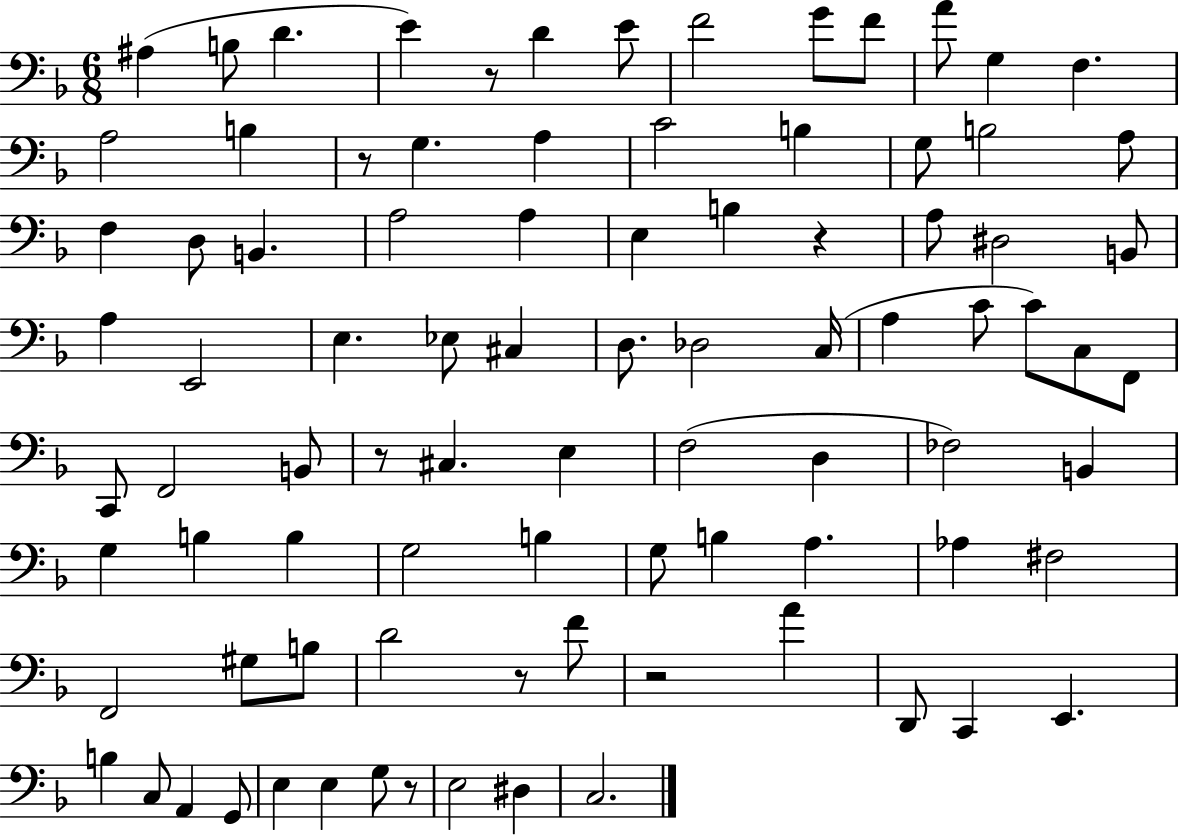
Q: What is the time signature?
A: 6/8